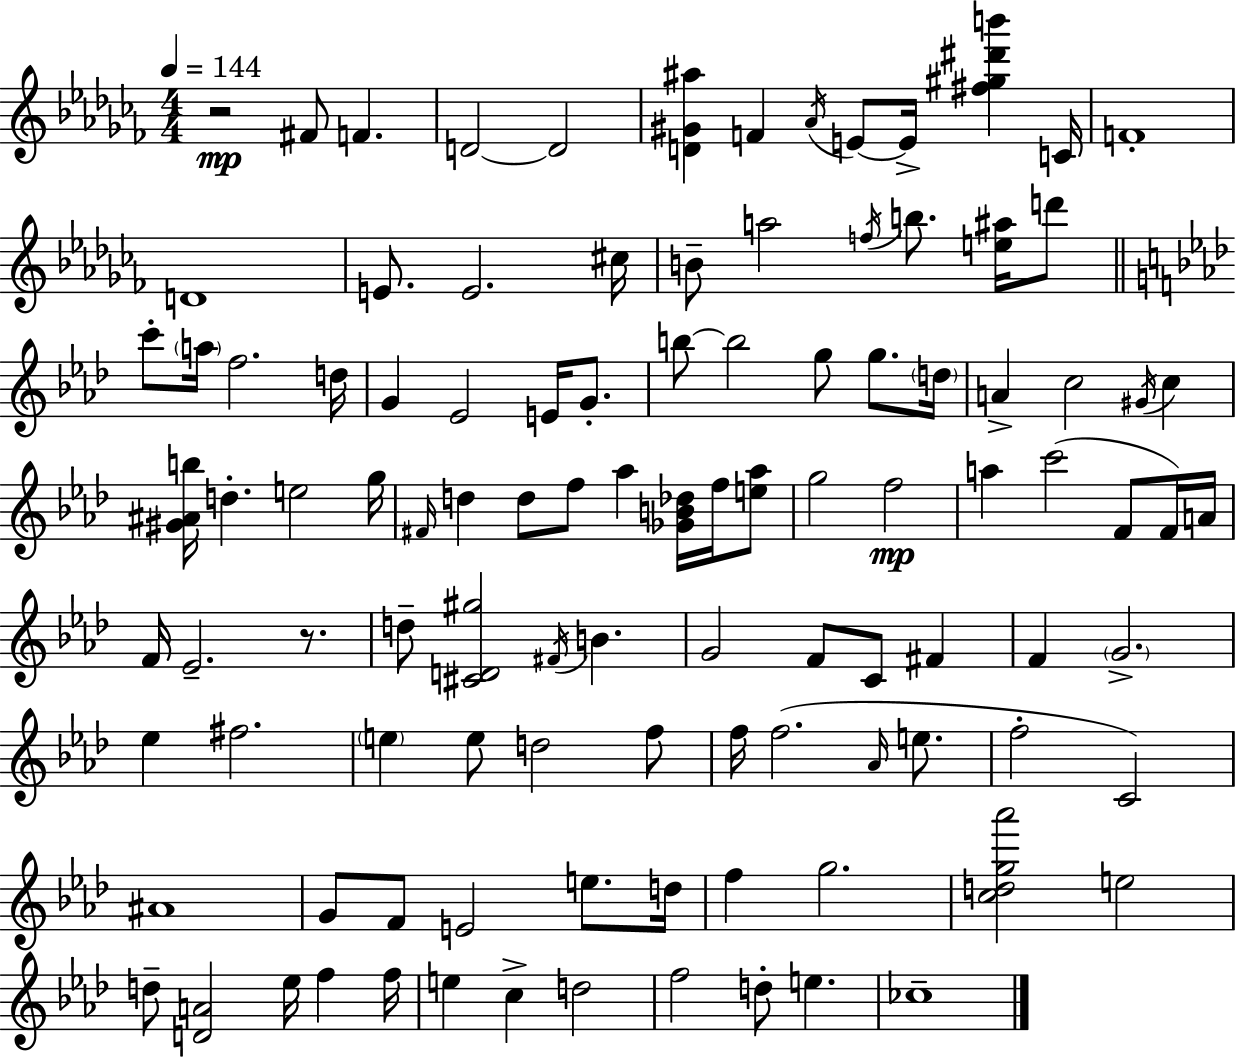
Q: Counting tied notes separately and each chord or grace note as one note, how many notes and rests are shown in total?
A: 106